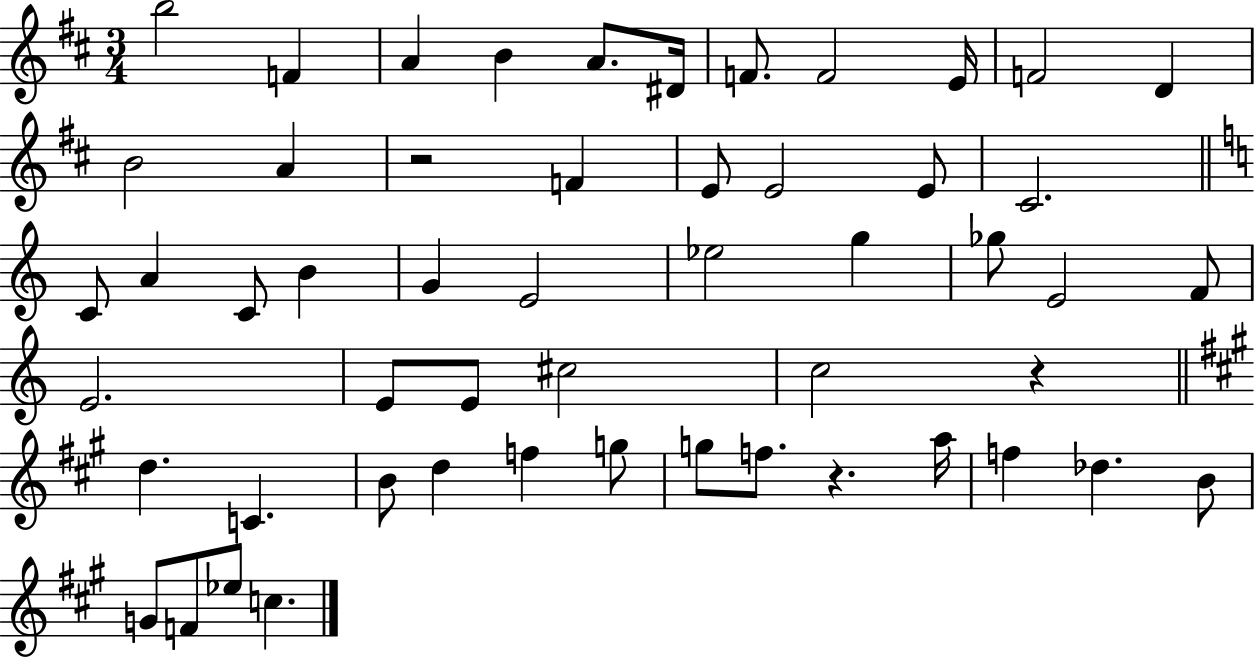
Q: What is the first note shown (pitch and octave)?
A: B5